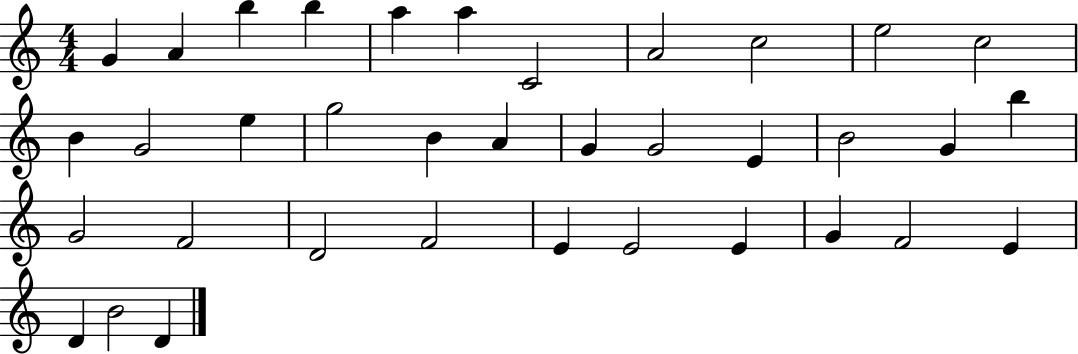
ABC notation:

X:1
T:
M:4/4
L:1/8
K:C
G2 A2 b2 b2 | a2 a2 C4 | A4 c4 | e4 c4 |
B2 G4 e2 | g4 B2 A2 | G2 G4 E2 | B4 G2 b2 |
G4 F4 | D4 F4 | E2 E4 E2 | G2 F4 E2 |
D2 B4 D2 |]